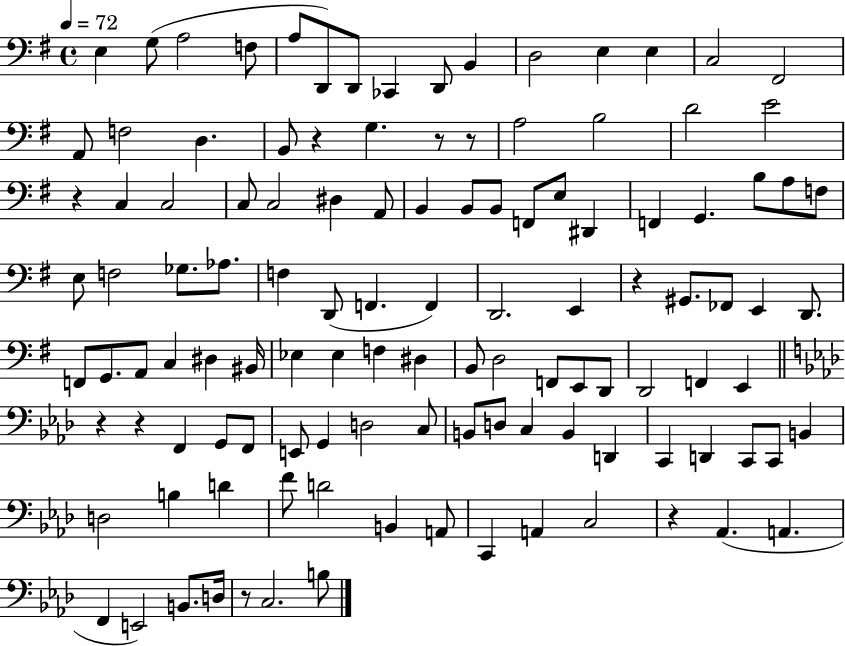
{
  \clef bass
  \time 4/4
  \defaultTimeSignature
  \key g \major
  \tempo 4 = 72
  e4 g8( a2 f8 | a8 d,8) d,8 ces,4 d,8 b,4 | d2 e4 e4 | c2 fis,2 | \break a,8 f2 d4. | b,8 r4 g4. r8 r8 | a2 b2 | d'2 e'2 | \break r4 c4 c2 | c8 c2 dis4 a,8 | b,4 b,8 b,8 f,8 e8 dis,4 | f,4 g,4. b8 a8 f8 | \break e8 f2 ges8. aes8. | f4 d,8( f,4. f,4) | d,2. e,4 | r4 gis,8. fes,8 e,4 d,8. | \break f,8 g,8. a,8 c4 dis4 bis,16 | ees4 ees4 f4 dis4 | b,8 d2 f,8 e,8 d,8 | d,2 f,4 e,4 | \break \bar "||" \break \key f \minor r4 r4 f,4 g,8 f,8 | e,8 g,4 d2 c8 | b,8 d8 c4 b,4 d,4 | c,4 d,4 c,8 c,8 b,4 | \break d2 b4 d'4 | f'8 d'2 b,4 a,8 | c,4 a,4 c2 | r4 aes,4.( a,4. | \break f,4 e,2) b,8. d16 | r8 c2. b8 | \bar "|."
}